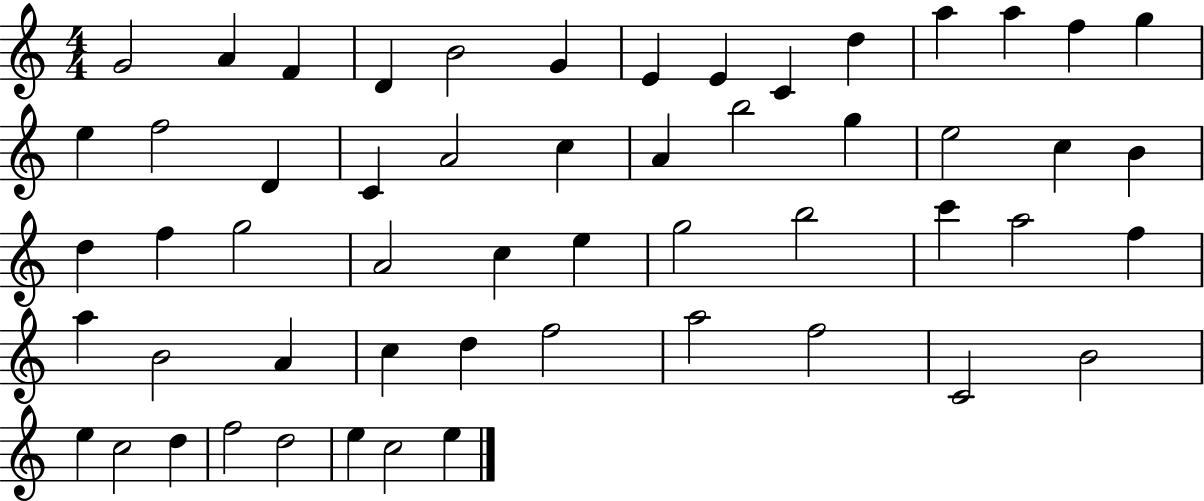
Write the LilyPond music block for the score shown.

{
  \clef treble
  \numericTimeSignature
  \time 4/4
  \key c \major
  g'2 a'4 f'4 | d'4 b'2 g'4 | e'4 e'4 c'4 d''4 | a''4 a''4 f''4 g''4 | \break e''4 f''2 d'4 | c'4 a'2 c''4 | a'4 b''2 g''4 | e''2 c''4 b'4 | \break d''4 f''4 g''2 | a'2 c''4 e''4 | g''2 b''2 | c'''4 a''2 f''4 | \break a''4 b'2 a'4 | c''4 d''4 f''2 | a''2 f''2 | c'2 b'2 | \break e''4 c''2 d''4 | f''2 d''2 | e''4 c''2 e''4 | \bar "|."
}